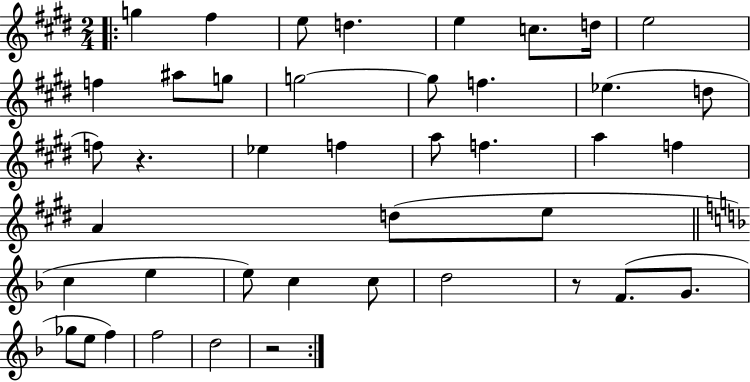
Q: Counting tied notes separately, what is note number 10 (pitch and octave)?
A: A#5